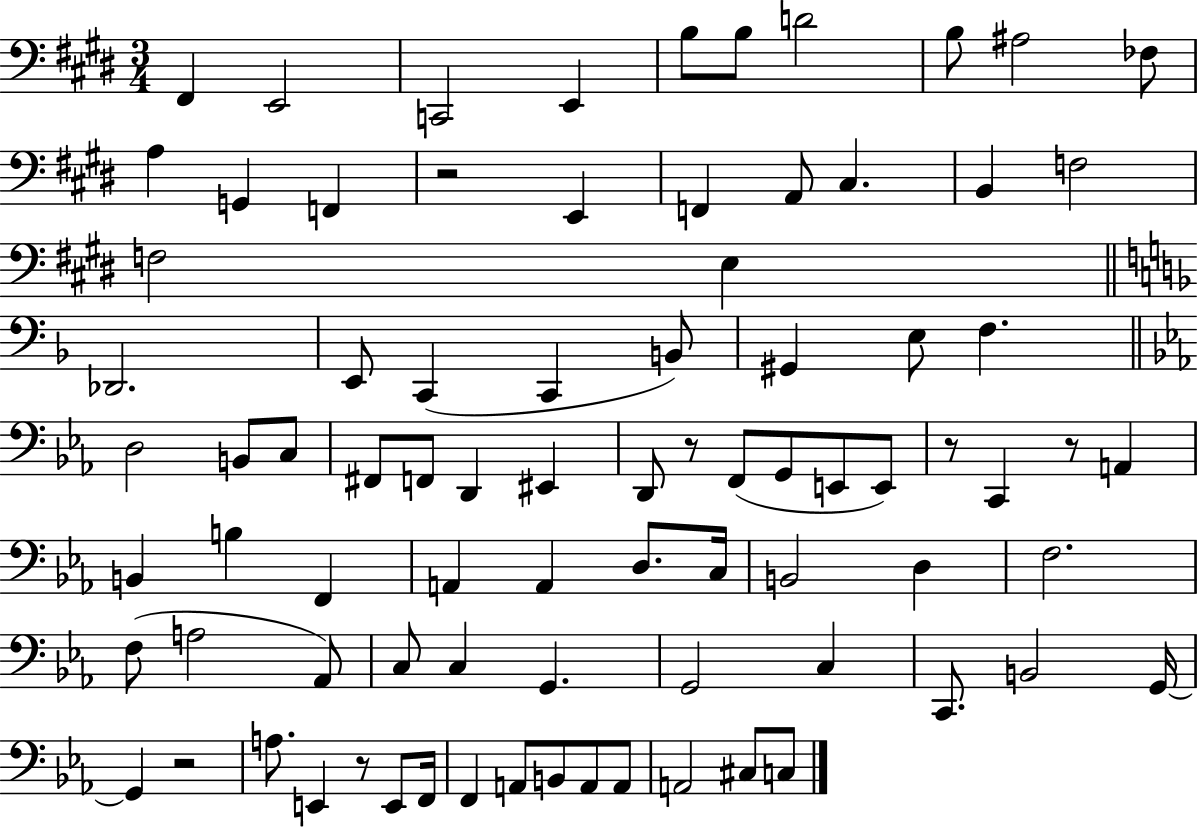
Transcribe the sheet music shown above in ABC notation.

X:1
T:
M:3/4
L:1/8
K:E clef=bass
F,,2 E,,4 | =C,,4 E,,2 | B, B, =D4 | B, ^A,4 _F, |
A,2 =G,,2 =F,,2 | z4 E,,2 | =F,,2 A,, C,3 | B,,2 =F,4 |
=F,4 E,2 ||
K:F clef=bass
_D,,6 | E,, (C,,2 C,,2 =B,,) | ^G,,2 E, F,3 ||
K:Eb clef=bass
D,4 =B,, C, | ^F,, =F,, D,,2 ^E,,2 | D,, z (F,, G,, =E,, =E,,) | z C,,2 z =A,,2 |
=B,,2 =B,2 F,,2 | =A,,2 =A,,2 D,3/2 C,/2 | =B,,4 D,2 | F,6 |
(F, =A,4 _A,,) | C, C,2 G,,3 | G,,4 C,2 | C,,3/2 =B,,4 G,,/2- |
G,,2 z4 | =A,3/2 =E,,2 z =E,, F,,/2 | F,,2 =A,, =B,, =A,, =A,, | =A,,4 ^C, =C, |]